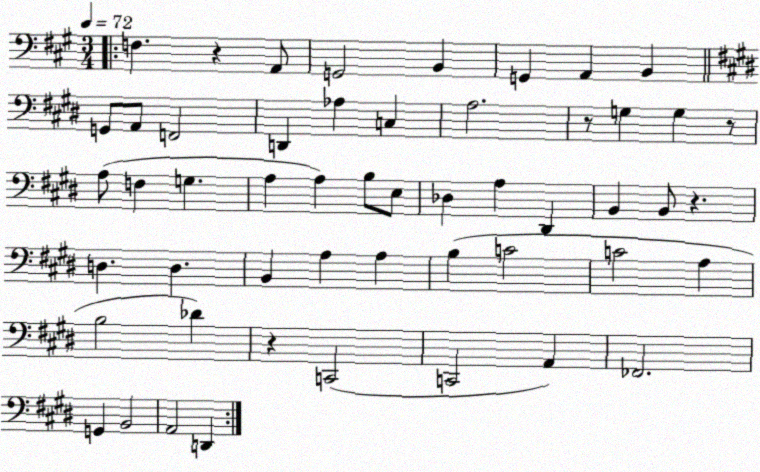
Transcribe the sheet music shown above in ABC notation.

X:1
T:
M:3/4
L:1/8
Q:1/4=72
K:A clef=bass
|: =F,3 z2 A,, | =G,,4 B,,2 | =G,,2 A,,2 B,,2 ||
K:E clef=bass
=G,, A,, =F,,4 | =D,,2 _A,2 =C,2 | A,6 | z =G,2 =G,2 z |
(A, =F,2 =G,3 | A,2 A,2) B, E, | _D,2 A,2 ^D,,2 | B,,2 B,, z3 |
=D,3 =D,3 | B,,2 A,2 A,2 | (B,2 =C4 | =C4 A,2 |
B,4 _D2) | z2 (=C,,4 | =C,,4 A,,2) | _F,,6 |
=G,,2 B,,4 | A,,4 =D,,2 :|